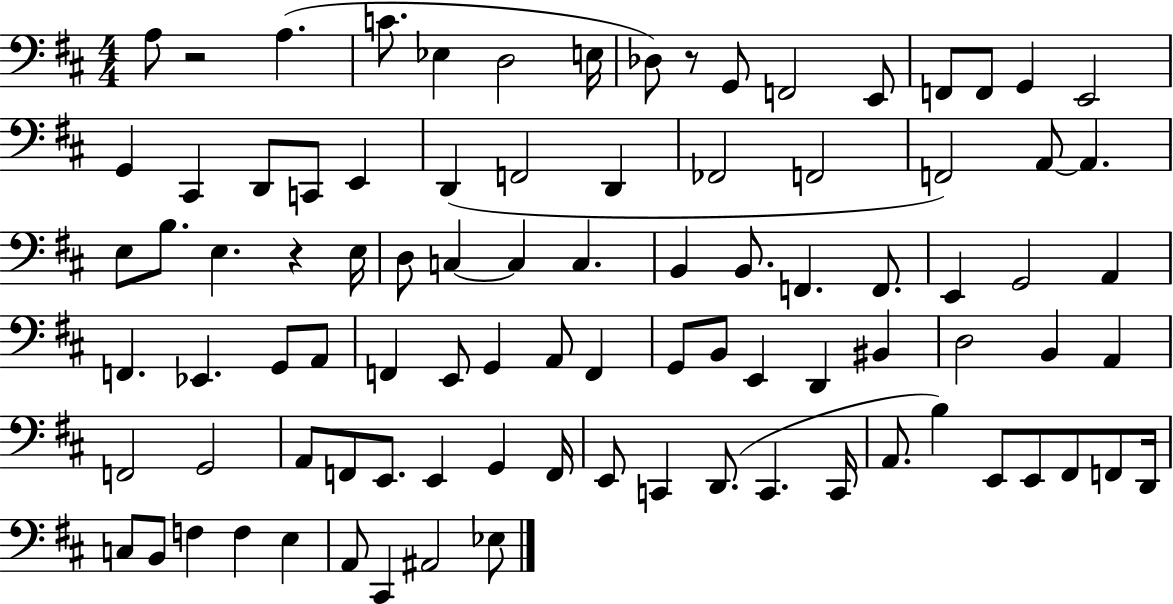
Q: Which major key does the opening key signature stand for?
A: D major